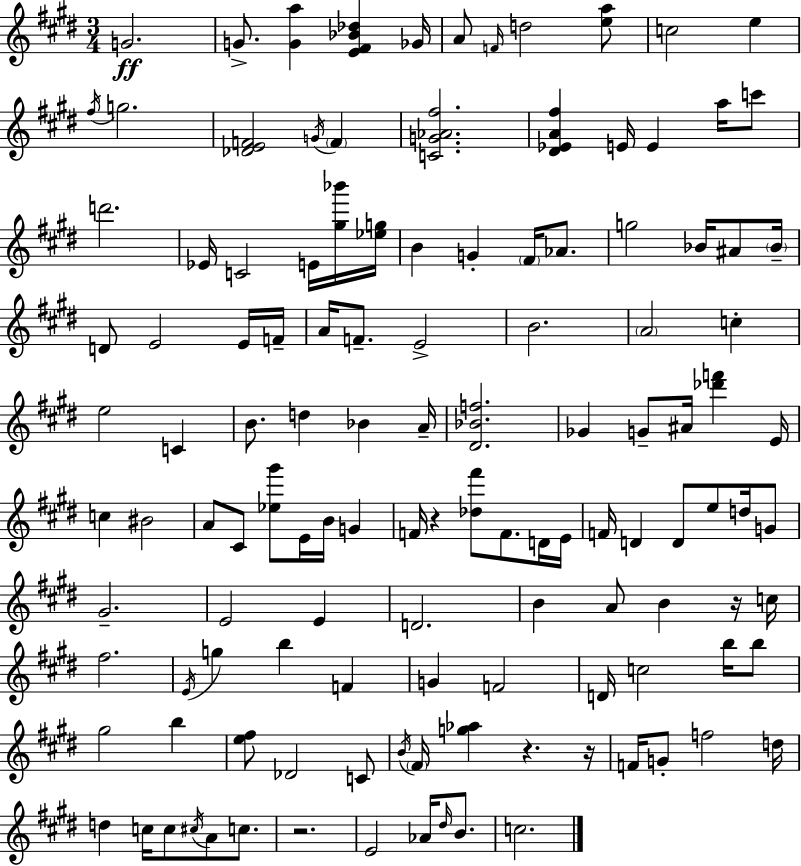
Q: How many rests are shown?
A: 5